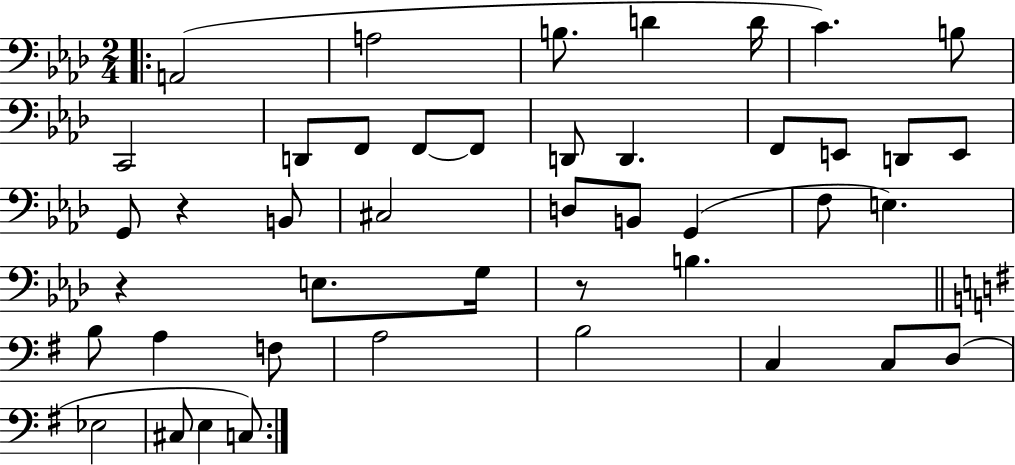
A2/h A3/h B3/e. D4/q D4/s C4/q. B3/e C2/h D2/e F2/e F2/e F2/e D2/e D2/q. F2/e E2/e D2/e E2/e G2/e R/q B2/e C#3/h D3/e B2/e G2/q F3/e E3/q. R/q E3/e. G3/s R/e B3/q. B3/e A3/q F3/e A3/h B3/h C3/q C3/e D3/e Eb3/h C#3/e E3/q C3/e